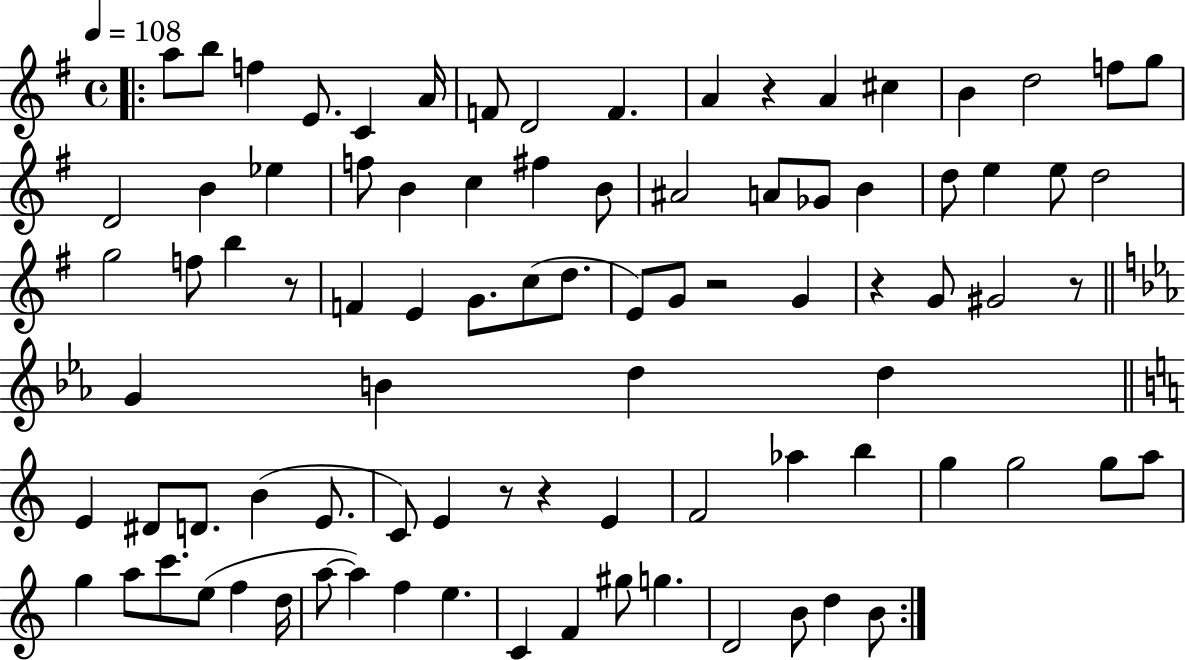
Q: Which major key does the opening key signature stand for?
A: G major